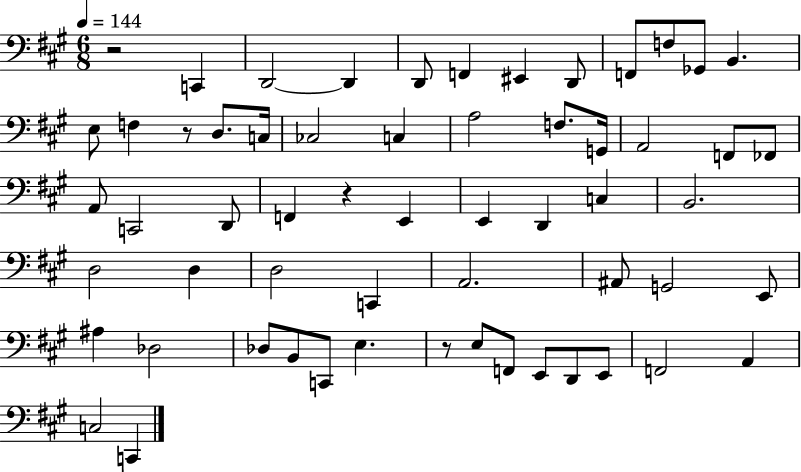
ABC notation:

X:1
T:
M:6/8
L:1/8
Q:1/4=144
K:A clef=bass
z4 =C,,2 | D,,4- D,,2 | D,, =F,,2 ^E,,2 D,, | =F,, =F, _G,, B,,3 |
E, =F,2 z D,3/2 =C,/2 | _C,4 =C,2 | A,4 =F,3/2 =G,,/2 | A,,4 =F,, _F,, |
A,, =C,,4 D,, | =F,,2 z2 E,,2 | E,,2 D,,2 =C,2 | B,,6 |
D,4 D,2 | D,4 =C,,2 | A,,6 | ^A,, =G,,4 E,, |
^A,2 _D,4 | _D, B,, =C,, E,3 | z E, =F,, E,, D,, E,, | =F,,4 A,,2 |
=C,4 =C,,2 |]